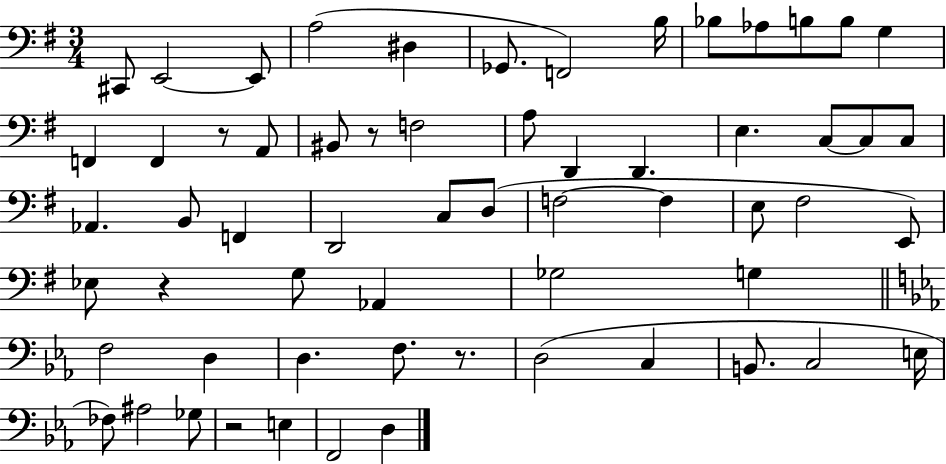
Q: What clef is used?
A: bass